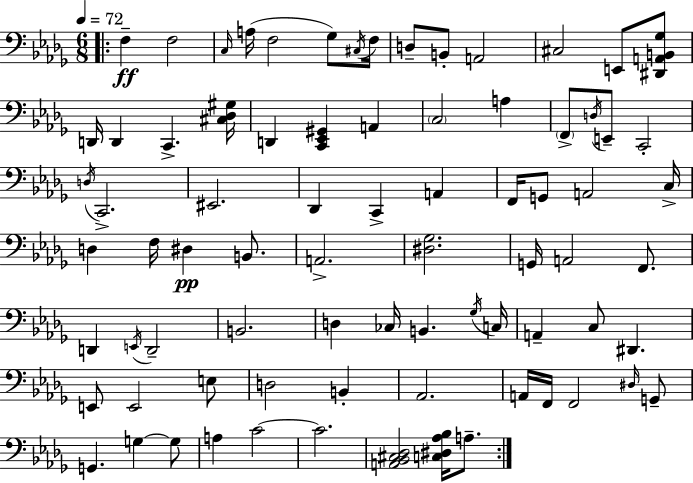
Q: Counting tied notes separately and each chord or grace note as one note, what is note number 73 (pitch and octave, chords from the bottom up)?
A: A3